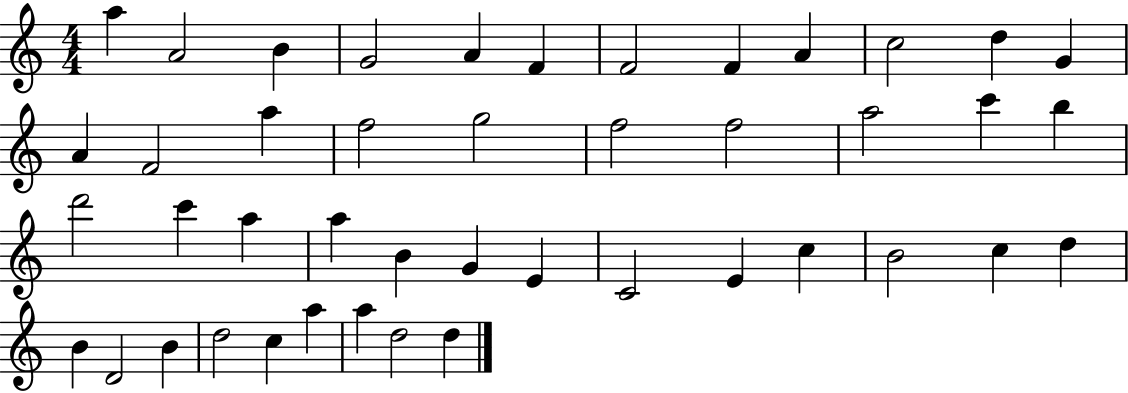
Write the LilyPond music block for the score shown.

{
  \clef treble
  \numericTimeSignature
  \time 4/4
  \key c \major
  a''4 a'2 b'4 | g'2 a'4 f'4 | f'2 f'4 a'4 | c''2 d''4 g'4 | \break a'4 f'2 a''4 | f''2 g''2 | f''2 f''2 | a''2 c'''4 b''4 | \break d'''2 c'''4 a''4 | a''4 b'4 g'4 e'4 | c'2 e'4 c''4 | b'2 c''4 d''4 | \break b'4 d'2 b'4 | d''2 c''4 a''4 | a''4 d''2 d''4 | \bar "|."
}